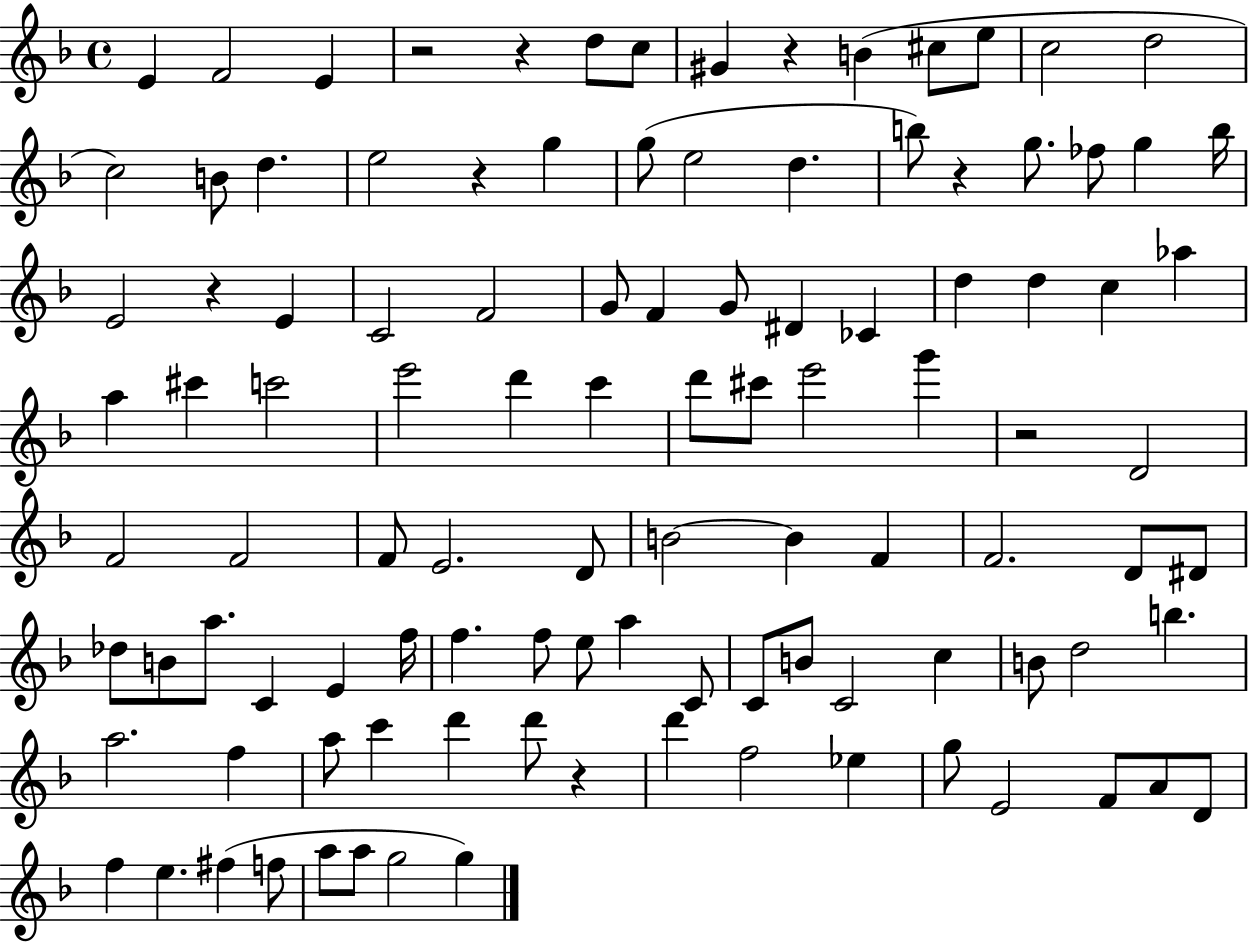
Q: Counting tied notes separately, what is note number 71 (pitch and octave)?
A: C4